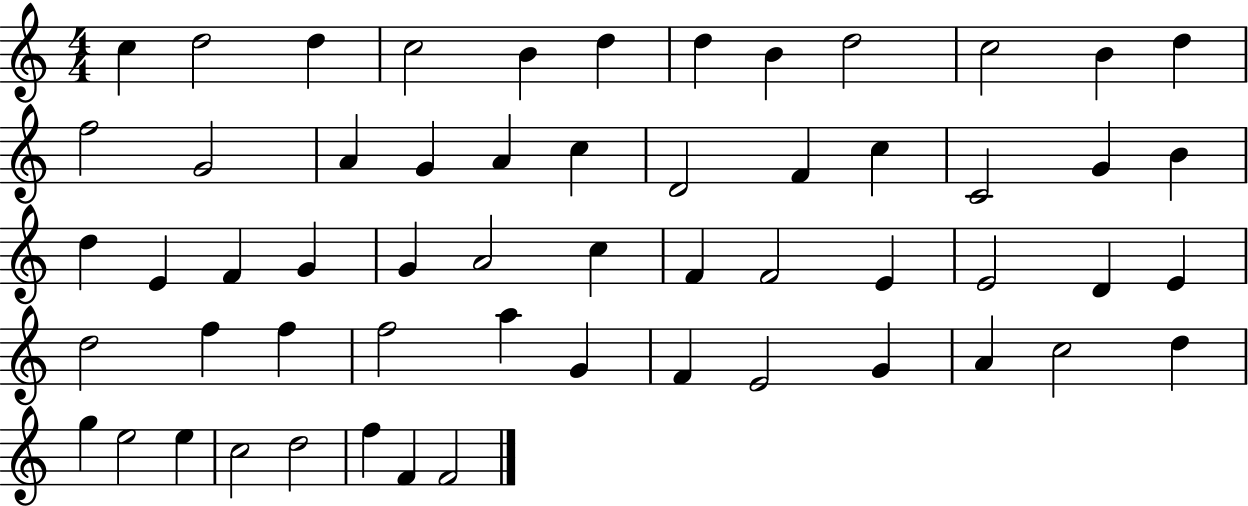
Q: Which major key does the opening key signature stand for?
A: C major